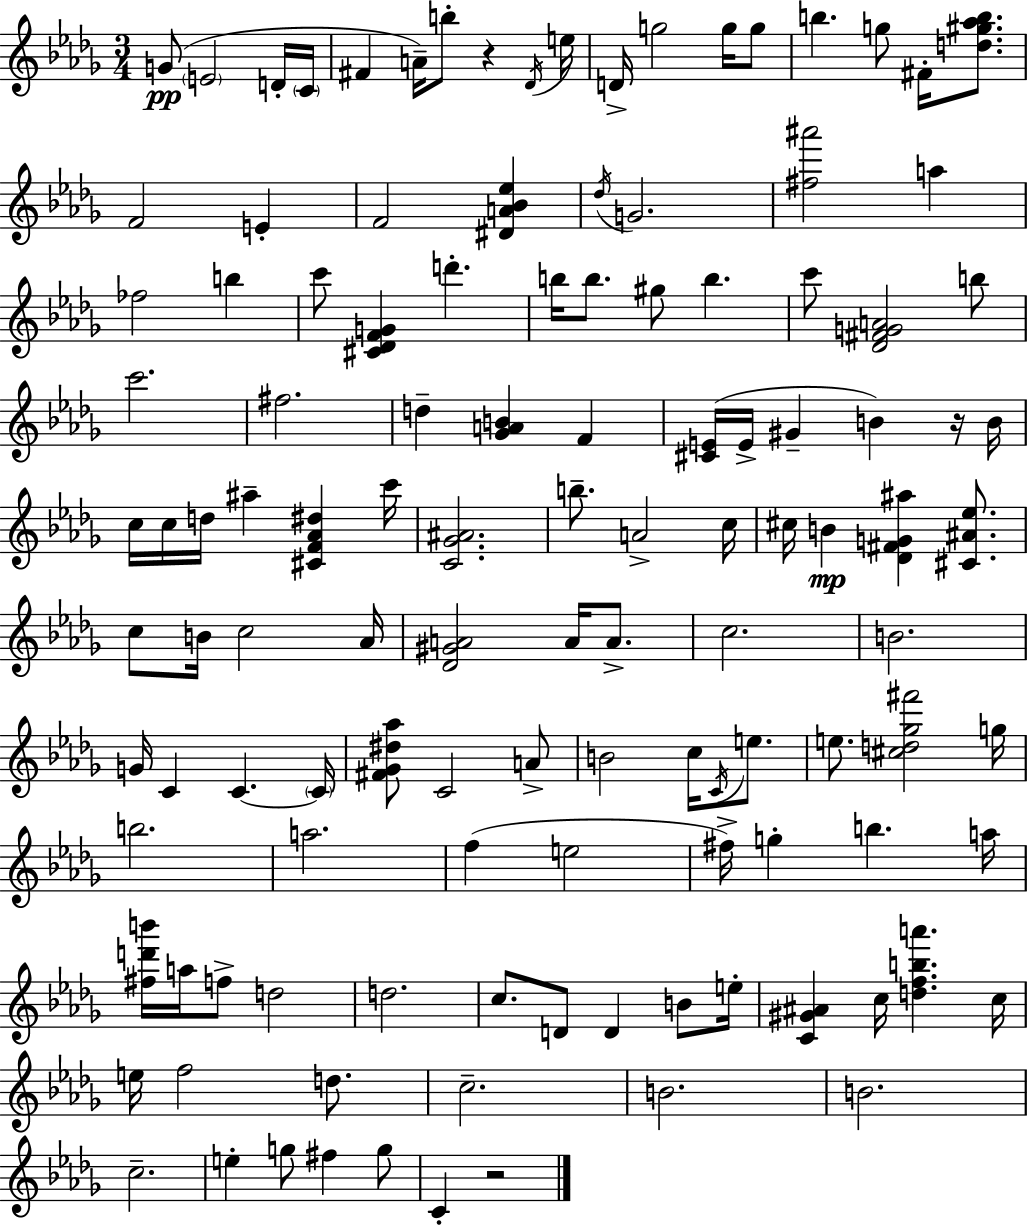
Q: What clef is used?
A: treble